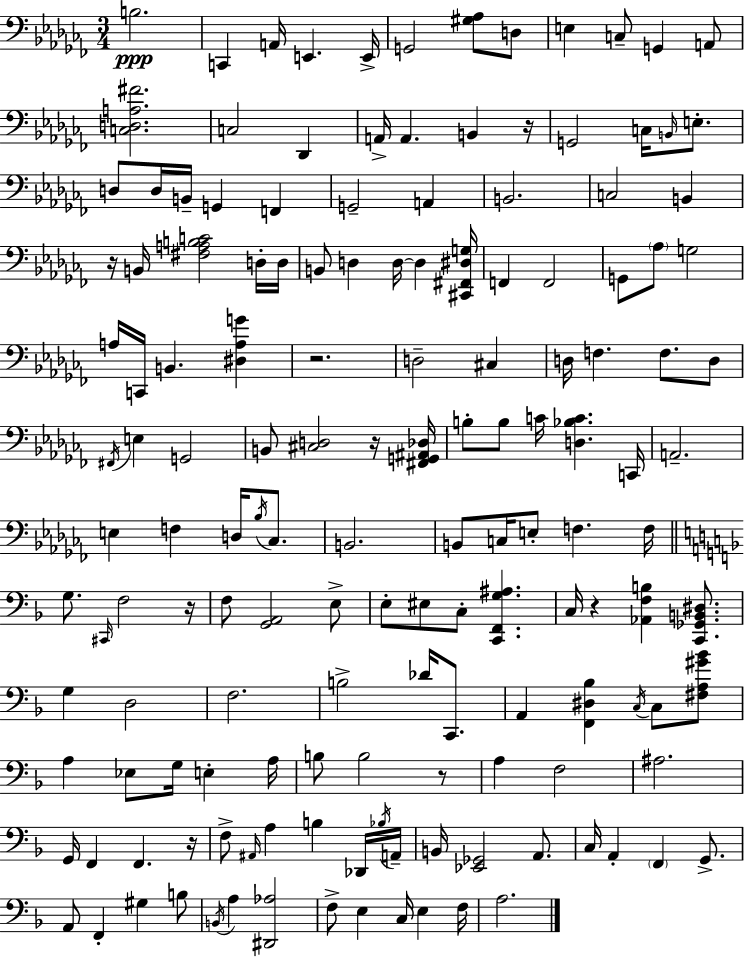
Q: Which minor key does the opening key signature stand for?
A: Ab minor